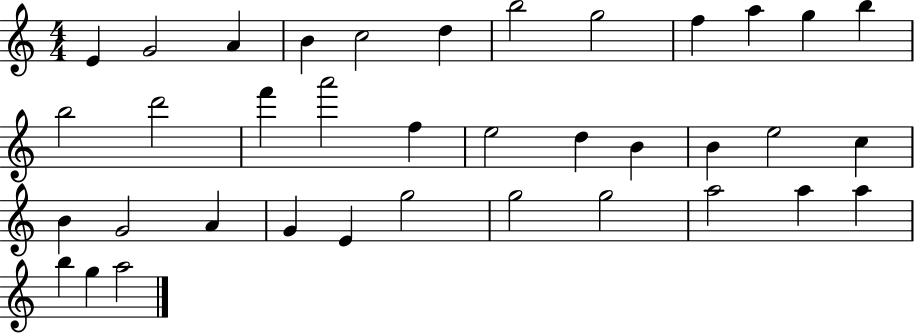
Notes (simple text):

E4/q G4/h A4/q B4/q C5/h D5/q B5/h G5/h F5/q A5/q G5/q B5/q B5/h D6/h F6/q A6/h F5/q E5/h D5/q B4/q B4/q E5/h C5/q B4/q G4/h A4/q G4/q E4/q G5/h G5/h G5/h A5/h A5/q A5/q B5/q G5/q A5/h